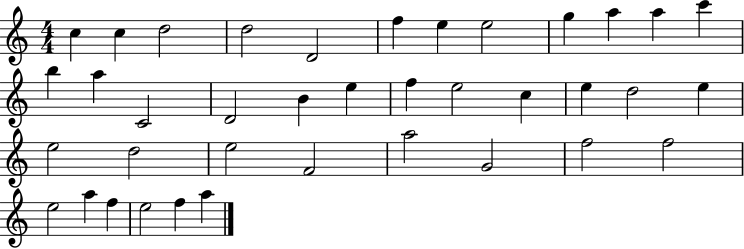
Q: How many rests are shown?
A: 0